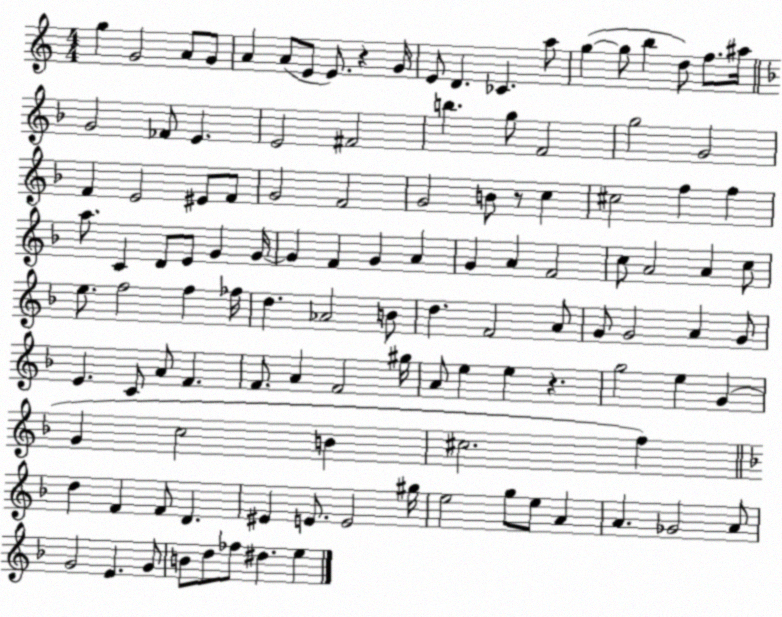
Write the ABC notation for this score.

X:1
T:
M:4/4
L:1/8
K:C
g2 G4 A G | A2 (A E E3/2) z2 G/2 | E D3 _C3 a | (g2- g b2 d) f3/2 ^a/2 ||
K:Dm
G4 _F E3 | E4 ^F4 | =b3 g F4 | g4 G4 |
F2 E4 ^E F | G4 F4 | G4 =B z c2 | ^c4 f2 f2 |
a3/2 C2 D E G2 G/2- | G2 F2 G2 A2 | G2 A2 F4 | c A4 A2 c |
e3/2 f4 f2 _f/2 | d3 _A4 =B | d3 F4 A | G G4 A2 G |
E3 C A F3 | F3/2 A2 F4 ^g/2 | A e2 e2 z3 | g4 e2 (G2 |
G2 c4 =B2 | ^c6 f2) ||
K:Dm
d2 F2 F D3 | ^E2 =E3/2 =E4 ^g/2 | e4 g e A2 | A3 _G4 A |
G4 E3 G | =B d _f ^d3 e2 |]